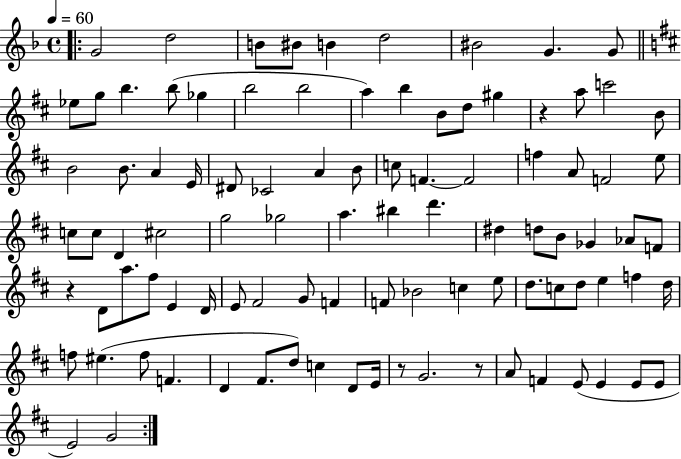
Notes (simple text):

G4/h D5/h B4/e B#4/e B4/q D5/h B#4/h G4/q. G4/e Eb5/e G5/e B5/q. B5/e Gb5/q B5/h B5/h A5/q B5/q B4/e D5/e G#5/q R/q A5/e C6/h B4/e B4/h B4/e. A4/q E4/s D#4/e Cb4/h A4/q B4/e C5/e F4/q. F4/h F5/q A4/e F4/h E5/e C5/e C5/e D4/q C#5/h G5/h Gb5/h A5/q. B#5/q D6/q. D#5/q D5/e B4/e Gb4/q Ab4/e F4/e R/q D4/e A5/e. F#5/e E4/q D4/s E4/e F#4/h G4/e F4/q F4/e Bb4/h C5/q E5/e D5/e. C5/e D5/e E5/q F5/q D5/s F5/e E#5/q. F5/e F4/q. D4/q F#4/e. D5/e C5/q D4/e E4/s R/e G4/h. R/e A4/e F4/q E4/e E4/q E4/e E4/e E4/h G4/h